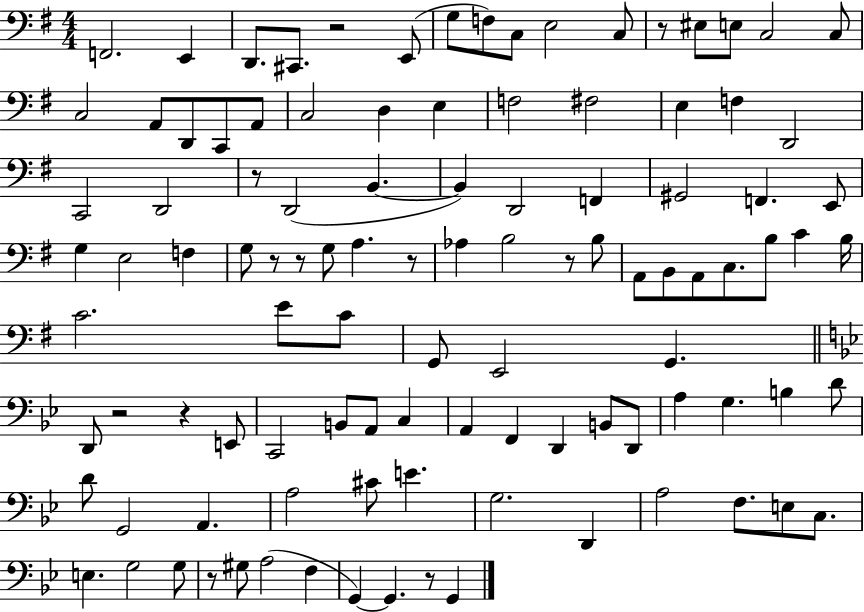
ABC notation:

X:1
T:
M:4/4
L:1/8
K:G clef=bass
=F,,6 E,,2 | D,,3/2 ^C,,3/2 z4 (E,, | G, =F,) C, E,4 C, | z ^E, =E, C,4 C, |
C,4 A,, D,, C,, A,, | C,4 D,2 E,2 | =F,4 ^F,4 | E,2 =F,2 D,,4 |
C,,4 D,,4 | z (D,,4 B,,3- | B,,2) D,,4 =F,,2 | ^G,,4 =F,,3 E,, |
G,2 E,4 =F,2 | G, z z G, A,3 z | _A,2 B,4 z B, | A,, B,, A,, C,3/2 B, C2 B,/2 |
C6 E C | G,, E,,4 G,,3 ||
K:Bb clef=bass
D,, z4 z2 =E,, | C,,4 =B,, A,, C,2 | A,,2 F,,2 D,,2 =B,, D,, | A,2 G,3 =B,2 D |
D G,,4 A,,3 | A,4 ^C =E3 | G,6 D,,2 | A,4 F,3/2 =E, C,3/2 |
=E,3 G,4 G, | z ^G, (A,4 F,2 | G,,2-) G,,3 z G,,2 |]